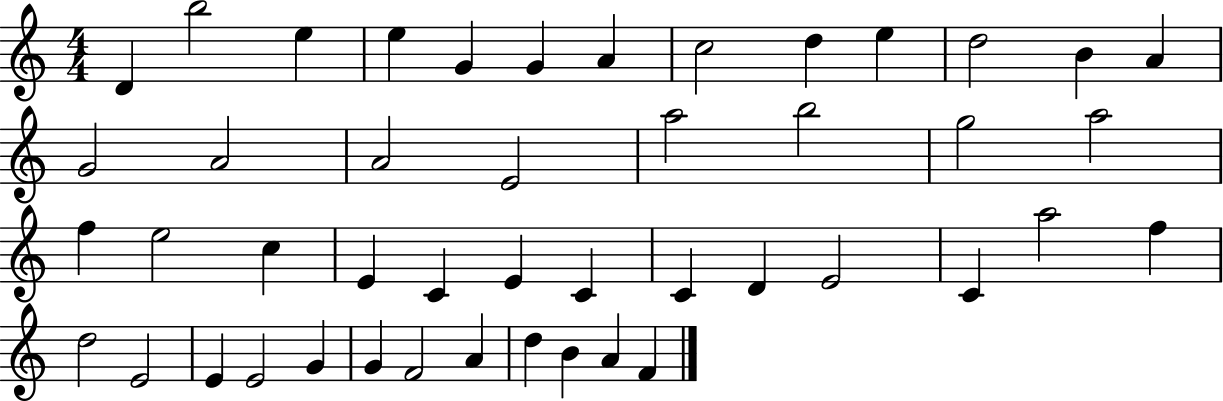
{
  \clef treble
  \numericTimeSignature
  \time 4/4
  \key c \major
  d'4 b''2 e''4 | e''4 g'4 g'4 a'4 | c''2 d''4 e''4 | d''2 b'4 a'4 | \break g'2 a'2 | a'2 e'2 | a''2 b''2 | g''2 a''2 | \break f''4 e''2 c''4 | e'4 c'4 e'4 c'4 | c'4 d'4 e'2 | c'4 a''2 f''4 | \break d''2 e'2 | e'4 e'2 g'4 | g'4 f'2 a'4 | d''4 b'4 a'4 f'4 | \break \bar "|."
}